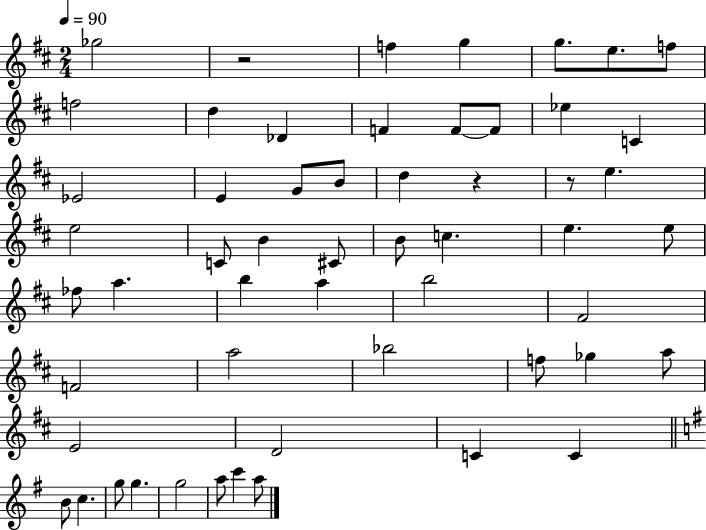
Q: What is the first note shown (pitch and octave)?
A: Gb5